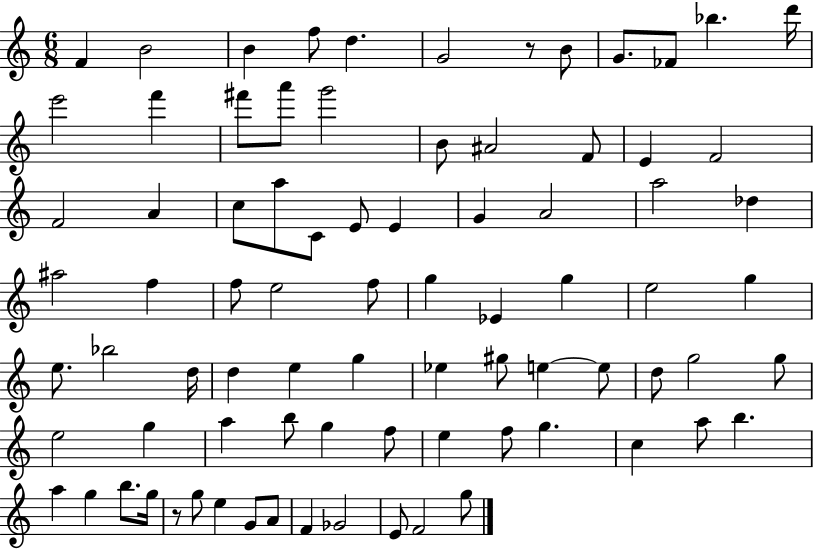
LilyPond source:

{
  \clef treble
  \numericTimeSignature
  \time 6/8
  \key c \major
  f'4 b'2 | b'4 f''8 d''4. | g'2 r8 b'8 | g'8. fes'8 bes''4. d'''16 | \break e'''2 f'''4 | fis'''8 a'''8 g'''2 | b'8 ais'2 f'8 | e'4 f'2 | \break f'2 a'4 | c''8 a''8 c'8 e'8 e'4 | g'4 a'2 | a''2 des''4 | \break ais''2 f''4 | f''8 e''2 f''8 | g''4 ees'4 g''4 | e''2 g''4 | \break e''8. bes''2 d''16 | d''4 e''4 g''4 | ees''4 gis''8 e''4~ e''8 | d''8 g''2 g''8 | \break e''2 g''4 | a''4 b''8 g''4 f''8 | e''4 f''8 g''4. | c''4 a''8 b''4. | \break a''4 g''4 b''8. g''16 | r8 g''8 e''4 g'8 a'8 | f'4 ges'2 | e'8 f'2 g''8 | \break \bar "|."
}